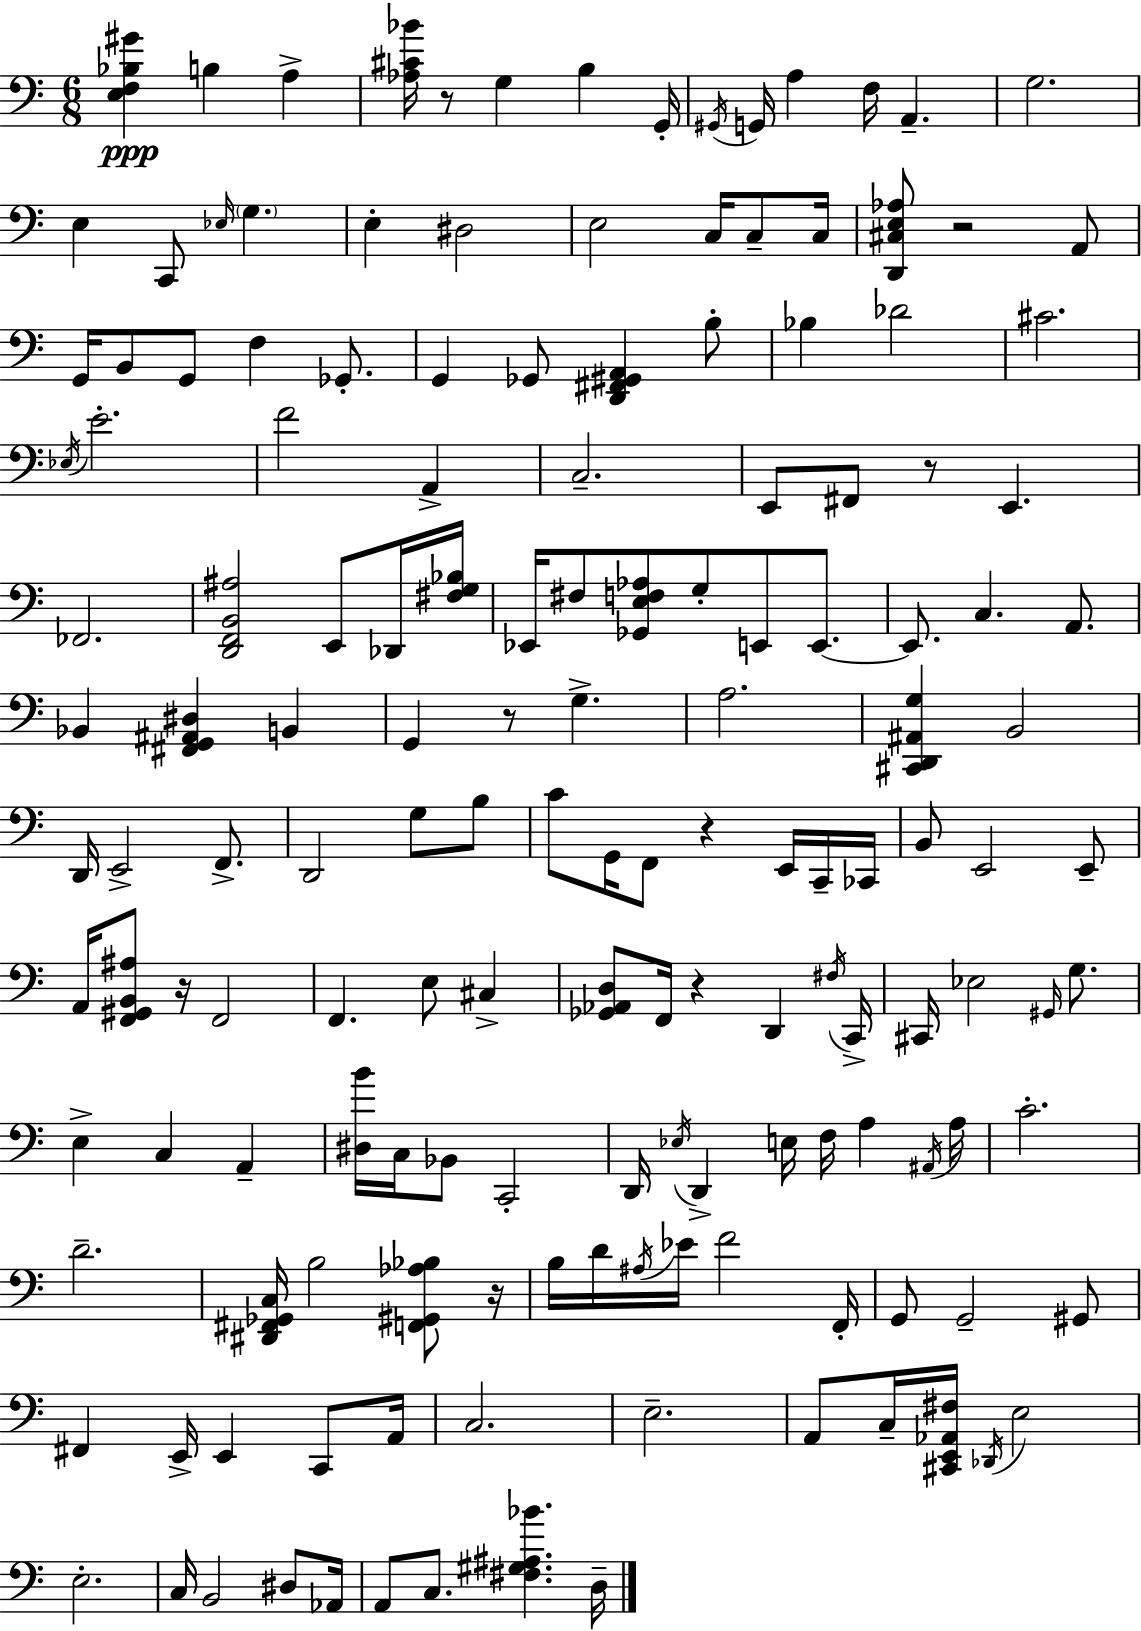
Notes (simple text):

[E3,F3,Bb3,G#4]/q B3/q A3/q [Ab3,C#4,Bb4]/s R/e G3/q B3/q G2/s {G#2/s} G2/s A3/q F3/s A2/q. G3/h. E3/q C2/e {Eb3/s} G3/q. E3/q D#3/h E3/h C3/s C3/e C3/s [D2,C#3,E3,Ab3]/e R/h A2/e G2/s B2/e G2/e F3/q Gb2/e. G2/q Gb2/e [D2,F#2,G#2,A2]/q B3/e Bb3/q Db4/h C#4/h. {Eb3/s} E4/h. F4/h A2/q C3/h. E2/e F#2/e R/e E2/q. Fb2/h. [D2,F2,B2,A#3]/h E2/e Db2/s [F#3,G3,Bb3]/s Eb2/s F#3/e [Gb2,E3,F3,Ab3]/e G3/e E2/e E2/e. E2/e. C3/q. A2/e. Bb2/q [F#2,G2,A#2,D#3]/q B2/q G2/q R/e G3/q. A3/h. [C#2,D2,A#2,G3]/q B2/h D2/s E2/h F2/e. D2/h G3/e B3/e C4/e G2/s F2/e R/q E2/s C2/s Cb2/s B2/e E2/h E2/e A2/s [F2,G#2,B2,A#3]/e R/s F2/h F2/q. E3/e C#3/q [Gb2,Ab2,D3]/e F2/s R/q D2/q {F#3/s} C2/s C#2/s Eb3/h {G#2/s} G3/e. E3/q C3/q A2/q [D#3,B4]/s C3/s Bb2/e C2/h D2/s {Eb3/s} D2/q E3/s F3/s A3/q {A#2/s} A3/s C4/h. D4/h. [D#2,F#2,Gb2,C3]/s B3/h [F2,G#2,Ab3,Bb3]/e R/s B3/s D4/s {A#3/s} Eb4/s F4/h F2/s G2/e G2/h G#2/e F#2/q E2/s E2/q C2/e A2/s C3/h. E3/h. A2/e C3/s [C#2,E2,Ab2,F#3]/s {Db2/s} E3/h E3/h. C3/s B2/h D#3/e Ab2/s A2/e C3/e. [F#3,G#3,A#3,Bb4]/q. D3/s